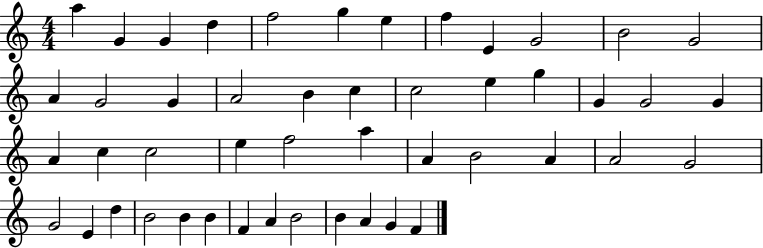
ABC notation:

X:1
T:
M:4/4
L:1/8
K:C
a2 G2 G2 d2 | f4 g2 e2 | f2 E2 G4 | B4 G4 |
A2 G4 G2 | A4 B2 c2 | c4 e2 g2 | G2 G4 G2 |
A2 c2 c4 | e2 f4 a2 | A2 B4 A2 | A4 G4 |
G4 E2 d2 | B4 B2 B2 | F2 A2 B4 | B2 A2 G2 F2 |]